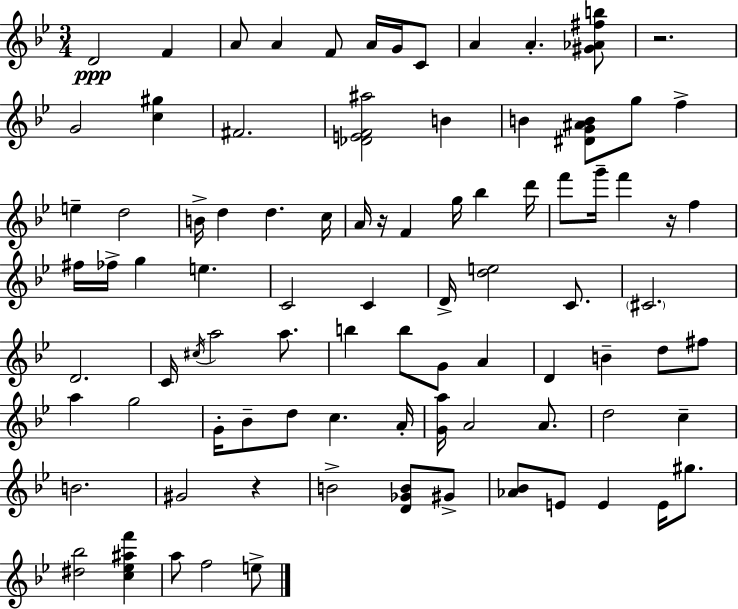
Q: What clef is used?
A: treble